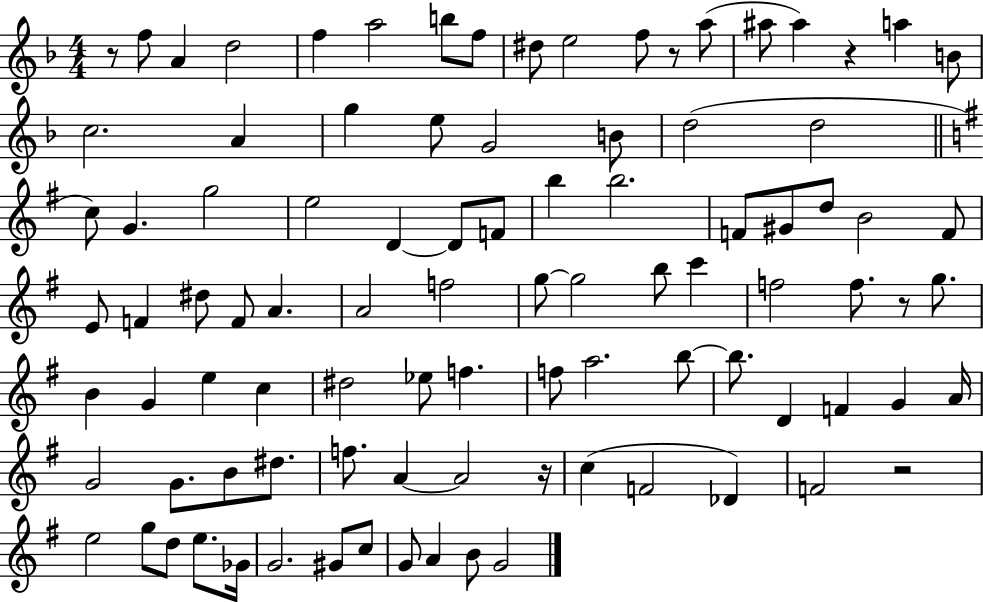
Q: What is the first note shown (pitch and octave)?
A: F5